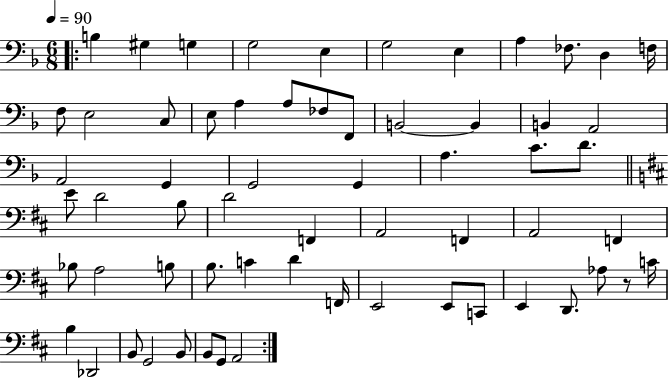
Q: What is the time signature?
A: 6/8